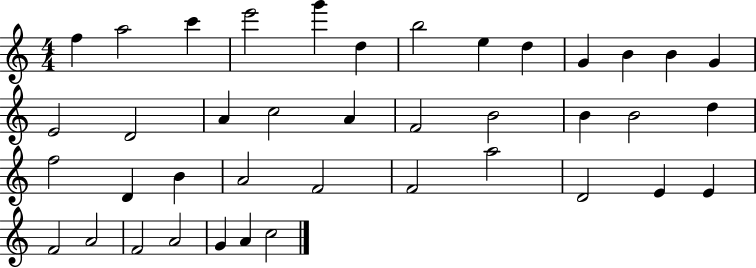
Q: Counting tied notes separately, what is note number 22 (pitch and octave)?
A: B4